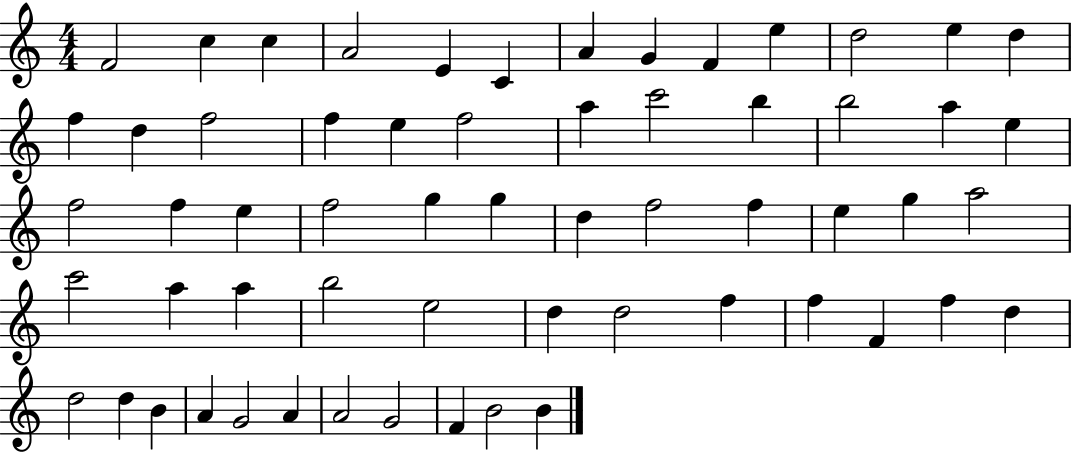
{
  \clef treble
  \numericTimeSignature
  \time 4/4
  \key c \major
  f'2 c''4 c''4 | a'2 e'4 c'4 | a'4 g'4 f'4 e''4 | d''2 e''4 d''4 | \break f''4 d''4 f''2 | f''4 e''4 f''2 | a''4 c'''2 b''4 | b''2 a''4 e''4 | \break f''2 f''4 e''4 | f''2 g''4 g''4 | d''4 f''2 f''4 | e''4 g''4 a''2 | \break c'''2 a''4 a''4 | b''2 e''2 | d''4 d''2 f''4 | f''4 f'4 f''4 d''4 | \break d''2 d''4 b'4 | a'4 g'2 a'4 | a'2 g'2 | f'4 b'2 b'4 | \break \bar "|."
}